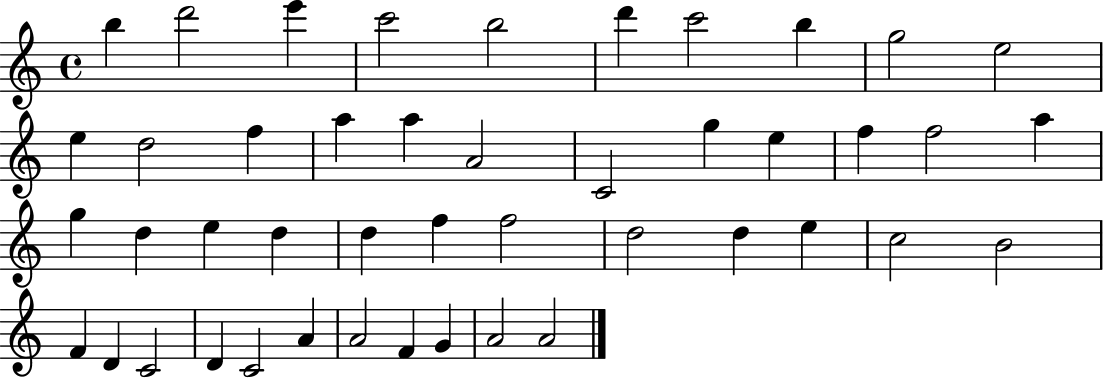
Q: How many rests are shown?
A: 0